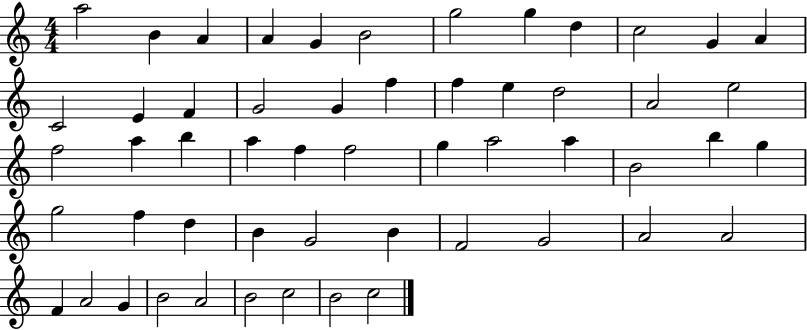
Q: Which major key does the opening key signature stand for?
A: C major